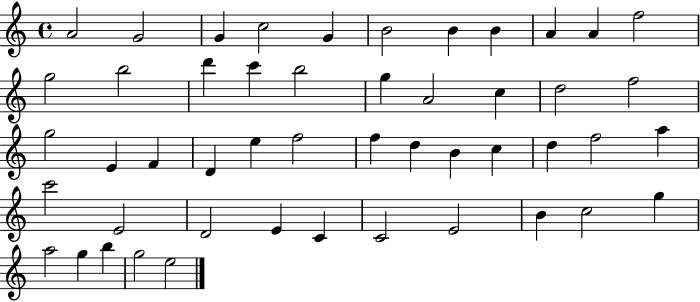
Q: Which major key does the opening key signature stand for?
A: C major